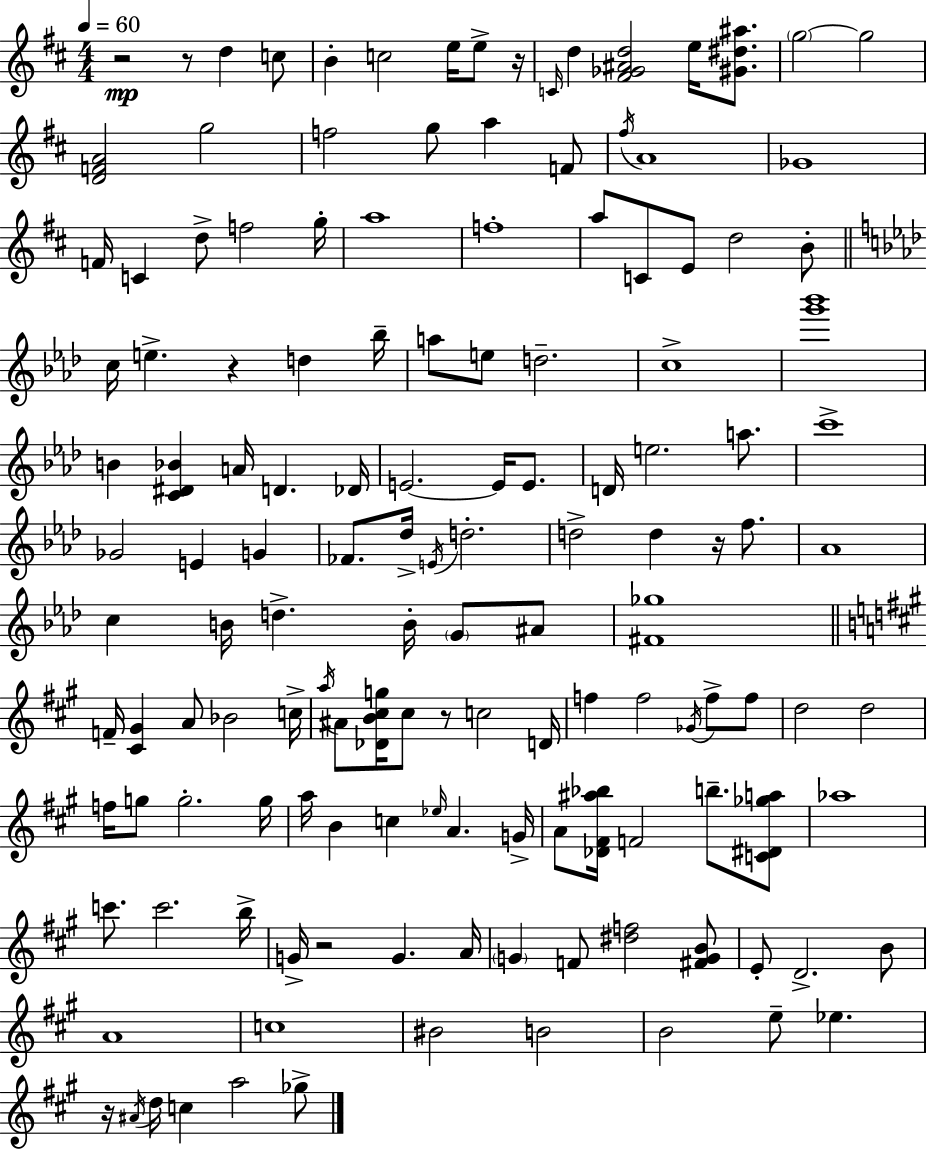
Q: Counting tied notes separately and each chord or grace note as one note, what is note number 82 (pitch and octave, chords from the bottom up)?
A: C#5